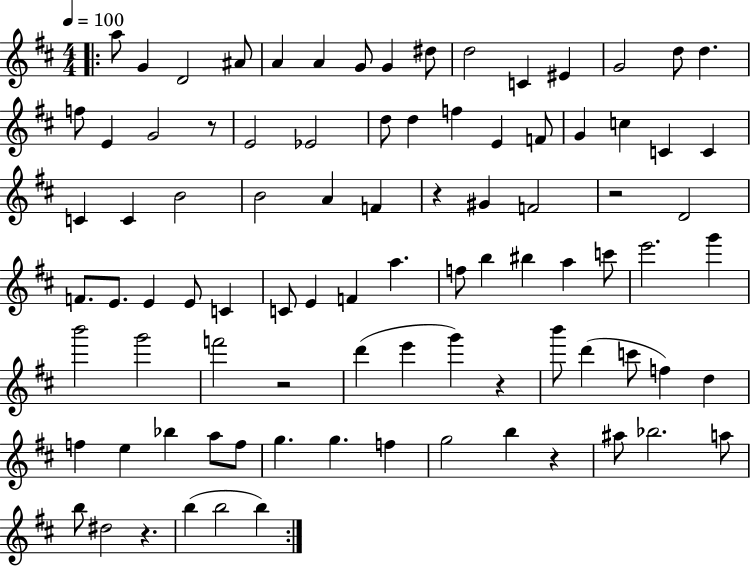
A5/e G4/q D4/h A#4/e A4/q A4/q G4/e G4/q D#5/e D5/h C4/q E#4/q G4/h D5/e D5/q. F5/e E4/q G4/h R/e E4/h Eb4/h D5/e D5/q F5/q E4/q F4/e G4/q C5/q C4/q C4/q C4/q C4/q B4/h B4/h A4/q F4/q R/q G#4/q F4/h R/h D4/h F4/e. E4/e. E4/q E4/e C4/q C4/e E4/q F4/q A5/q. F5/e B5/q B#5/q A5/q C6/e E6/h. G6/q B6/h G6/h F6/h R/h D6/q E6/q G6/q R/q B6/e D6/q C6/e F5/q D5/q F5/q E5/q Bb5/q A5/e F5/e G5/q. G5/q. F5/q G5/h B5/q R/q A#5/e Bb5/h. A5/e B5/e D#5/h R/q. B5/q B5/h B5/q